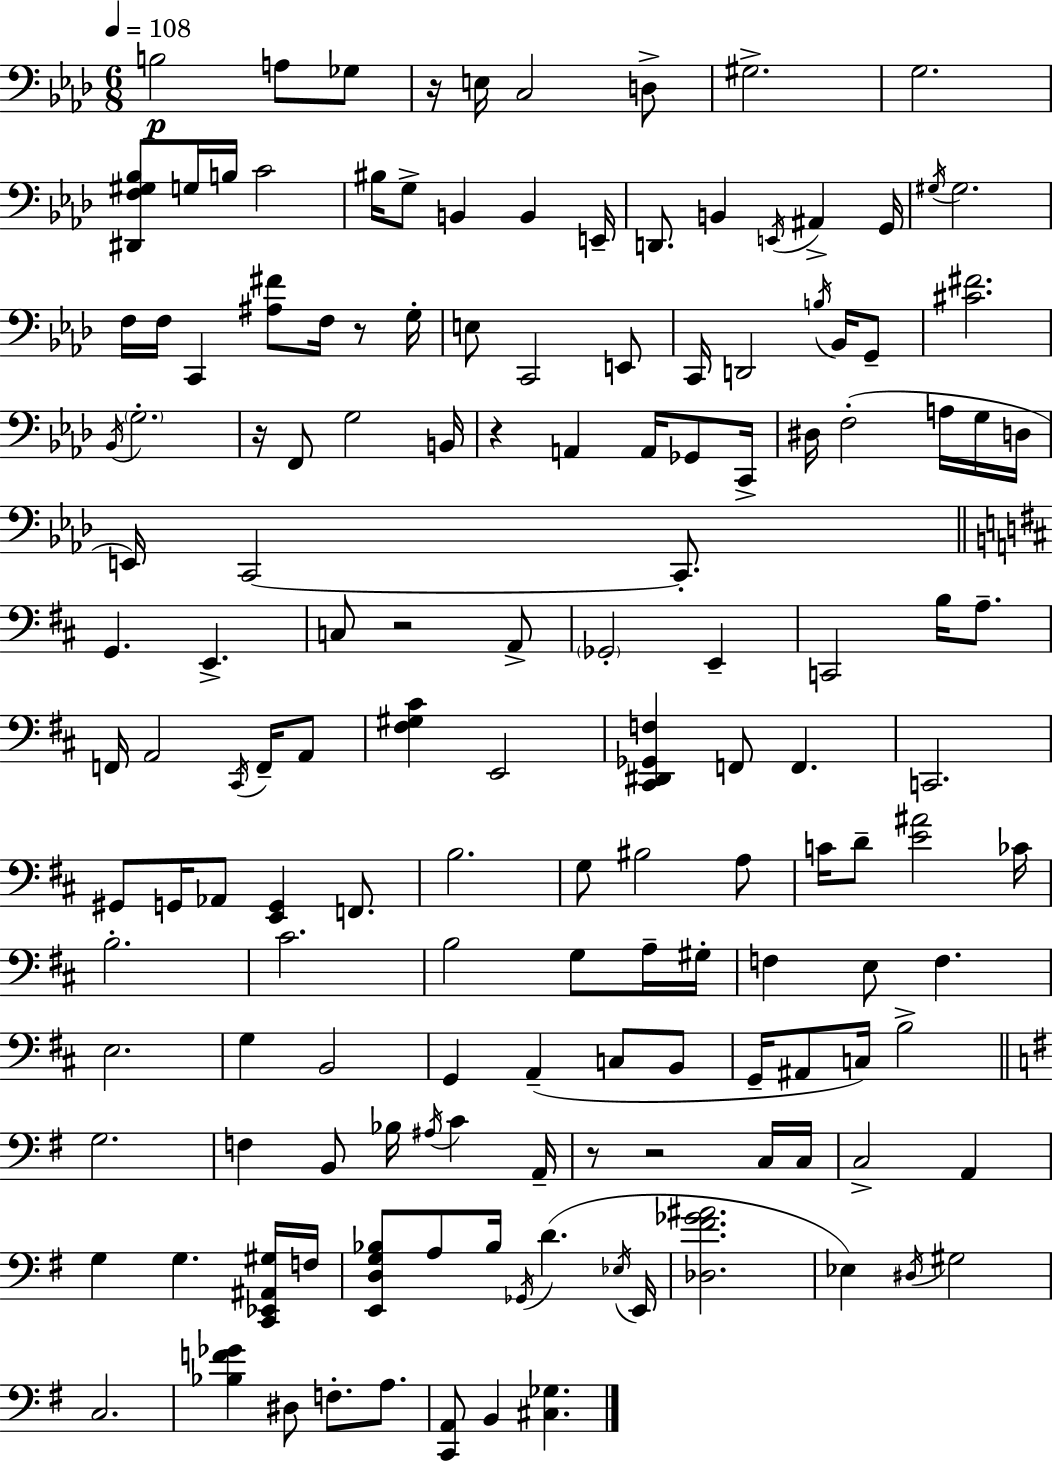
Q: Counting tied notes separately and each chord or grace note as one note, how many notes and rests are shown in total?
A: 150